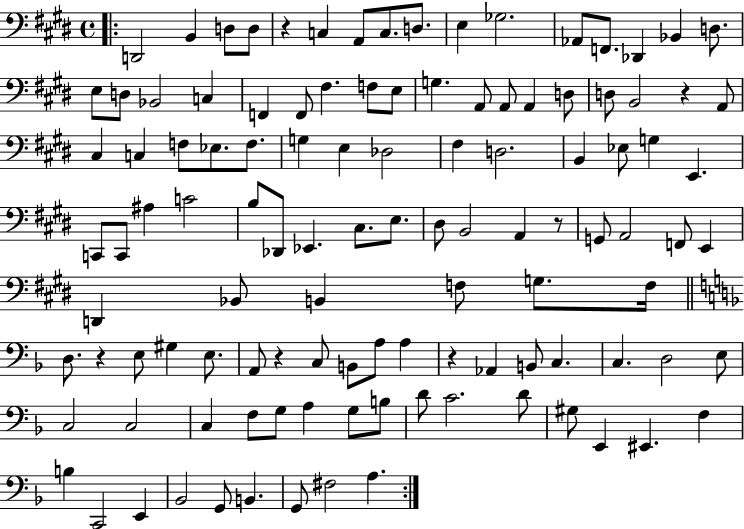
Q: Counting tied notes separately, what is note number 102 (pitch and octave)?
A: Bb2